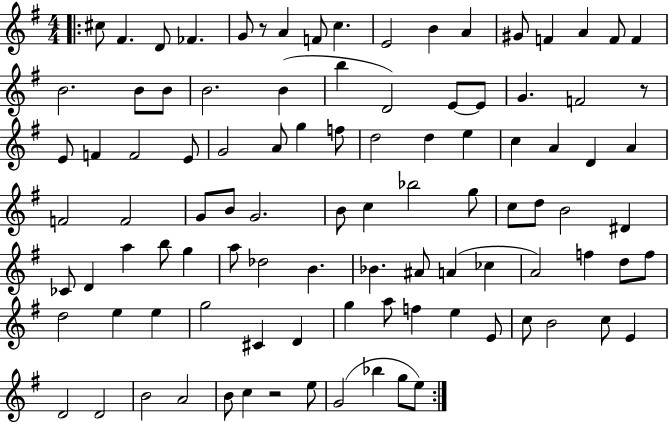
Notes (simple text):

C#5/e F#4/q. D4/e Fb4/q. G4/e R/e A4/q F4/e C5/q. E4/h B4/q A4/q G#4/e F4/q A4/q F4/e F4/q B4/h. B4/e B4/e B4/h. B4/q B5/q D4/h E4/e E4/e G4/q. F4/h R/e E4/e F4/q F4/h E4/e G4/h A4/e G5/q F5/e D5/h D5/q E5/q C5/q A4/q D4/q A4/q F4/h F4/h G4/e B4/e G4/h. B4/e C5/q Bb5/h G5/e C5/e D5/e B4/h D#4/q Cb4/e D4/q A5/q B5/e G5/q A5/e Db5/h B4/q. Bb4/q. A#4/e A4/q Cb5/q A4/h F5/q D5/e F5/e D5/h E5/q E5/q G5/h C#4/q D4/q G5/q A5/e F5/q E5/q E4/e C5/e B4/h C5/e E4/q D4/h D4/h B4/h A4/h B4/e C5/q R/h E5/e G4/h Bb5/q G5/e E5/e